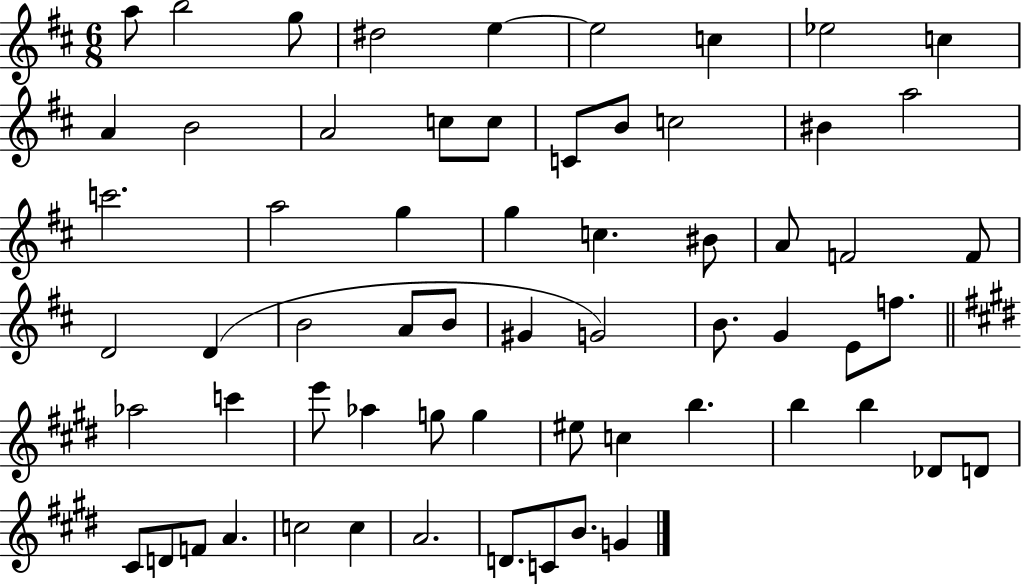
X:1
T:
M:6/8
L:1/8
K:D
a b4 g | ^d4 e2- | e4 =c2 | _e4 =c2 |
A2 B4 | A4 =c =c | =C B =c4 | ^B2 a4 |
=c'6 | a4 g2 | g2 =c3 ^B | A =F4 =F |
D4 (D2 | B4 A B | ^G2 =G4) | B3/2 G2 E =f3/2 ||
K:E
_a4 =c'2 | e' _a2 =g =g2 | ^e =c2 b3 | b2 b2 _D =D |
C =D =F A3 | =c4 =c2 | A6 | =D3/2 =C B3/2 =G2 |]